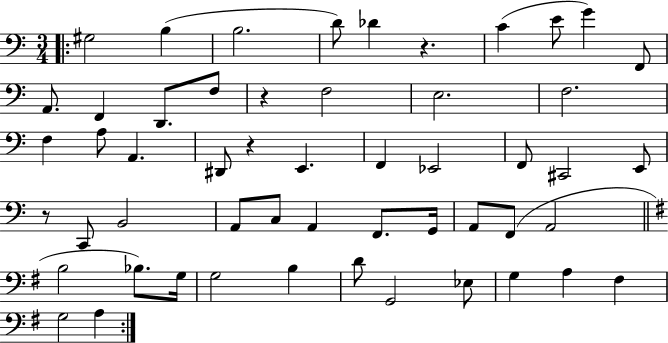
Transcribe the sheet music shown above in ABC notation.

X:1
T:
M:3/4
L:1/8
K:C clef=bass
|: ^G,4 (B,2 | B,6 | D) _D2 z3 | (C2 E G2) F,, |
A,,3/2 F,,2 D,,3/2 F, | z2 F,4 | E,6 | F,6 |
F,2 A, A,,3 | ^D,, z2 E,,3 | F,,2 _E,,4 | F,, ^C,,4 E,, |
z C,, B,,4 | A,, C, A,,2 F,,3/2 G,,/2 | A,, (F,, A,,4 ||
K:Em clef=bass
B,4 _B,3/2) G,/2 | G,4 B,2 | D G,,4 _E, | G,2 A,2 F,2 |
G,4 A,2 :|